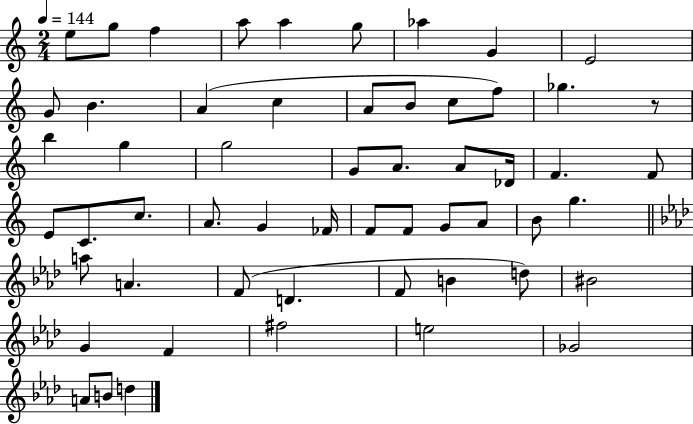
E5/e G5/e F5/q A5/e A5/q G5/e Ab5/q G4/q E4/h G4/e B4/q. A4/q C5/q A4/e B4/e C5/e F5/e Gb5/q. R/e B5/q G5/q G5/h G4/e A4/e. A4/e Db4/s F4/q. F4/e E4/e C4/e. C5/e. A4/e. G4/q Fb4/s F4/e F4/e G4/e A4/e B4/e G5/q. A5/e A4/q. F4/e D4/q. F4/e B4/q D5/e B#4/h G4/q F4/q F#5/h E5/h Gb4/h A4/e B4/e D5/q